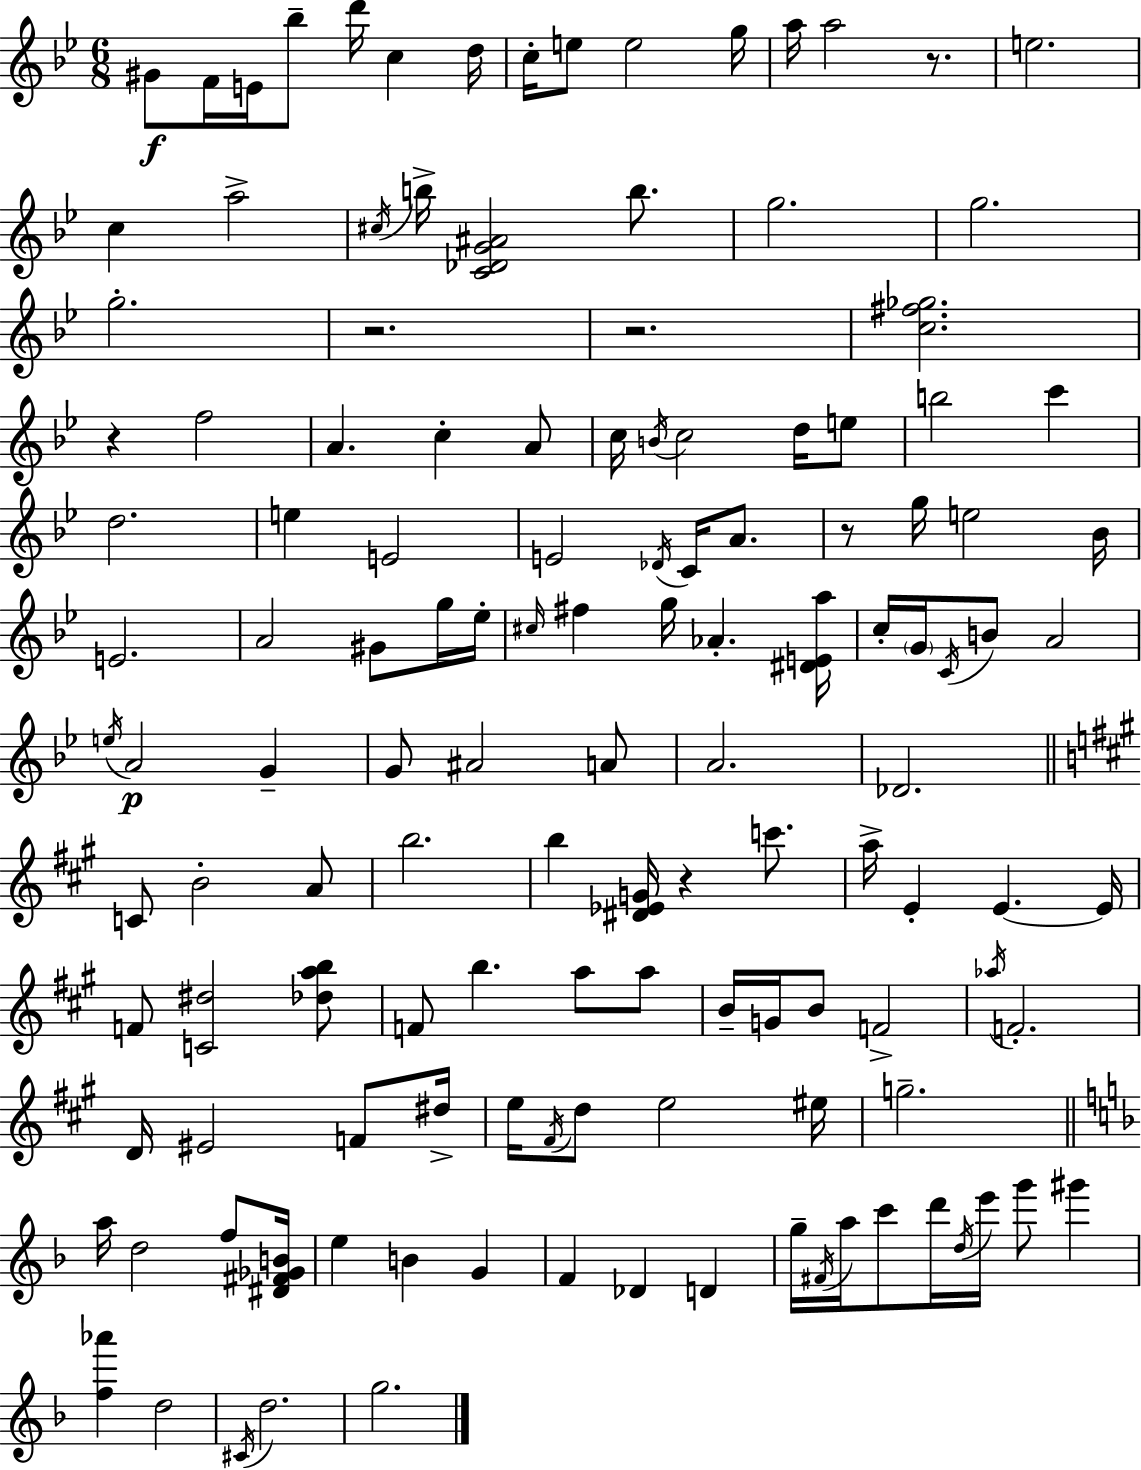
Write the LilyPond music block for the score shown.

{
  \clef treble
  \numericTimeSignature
  \time 6/8
  \key bes \major
  gis'8\f f'16 e'16 bes''8-- d'''16 c''4 d''16 | c''16-. e''8 e''2 g''16 | a''16 a''2 r8. | e''2. | \break c''4 a''2-> | \acciaccatura { cis''16 } b''16-> <c' des' g' ais'>2 b''8. | g''2. | g''2. | \break g''2.-. | r2. | r2. | <c'' fis'' ges''>2. | \break r4 f''2 | a'4. c''4-. a'8 | c''16 \acciaccatura { b'16 } c''2 d''16 e''8 | b''2 c'''4 | \break d''2. | e''4 e'2 | e'2 \acciaccatura { des'16 } c'16 a'8. | r8 g''16 e''2 bes'16 | \break e'2. | a'2 gis'8 g''16 ees''16-. | \grace { cis''16 } fis''4 g''16 aes'4.-. <dis' e' a''>16 | c''16-. \parenthesize g'16 \acciaccatura { c'16 } b'8 a'2 | \break \acciaccatura { e''16 } a'2\p g'4-- | g'8 ais'2 a'8 | a'2. | des'2. | \break \bar "||" \break \key a \major c'8 b'2-. a'8 | b''2. | b''4 <dis' ees' g'>16 r4 c'''8. | a''16-> e'4-. e'4.~ e'16 | \break f'8 <c' dis''>2 <des'' a'' b''>8 | f'8 b''4. a''8 a''8 | b'16-- g'16 b'8 f'2-> | \acciaccatura { aes''16 } f'2.-. | \break d'16 eis'2 f'8 dis''16-> | e''16 \acciaccatura { fis'16 } d''8 e''2 eis''16 | g''2.-- | \bar "||" \break \key f \major a''16 d''2 f''8 <dis' fis' ges' b'>16 | e''4 b'4 g'4 | f'4 des'4 d'4 | g''16-- \acciaccatura { fis'16 } a''16 c'''8 d'''16 \acciaccatura { d''16 } e'''16 g'''8 gis'''4 | \break <f'' aes'''>4 d''2 | \acciaccatura { cis'16 } d''2. | g''2. | \bar "|."
}